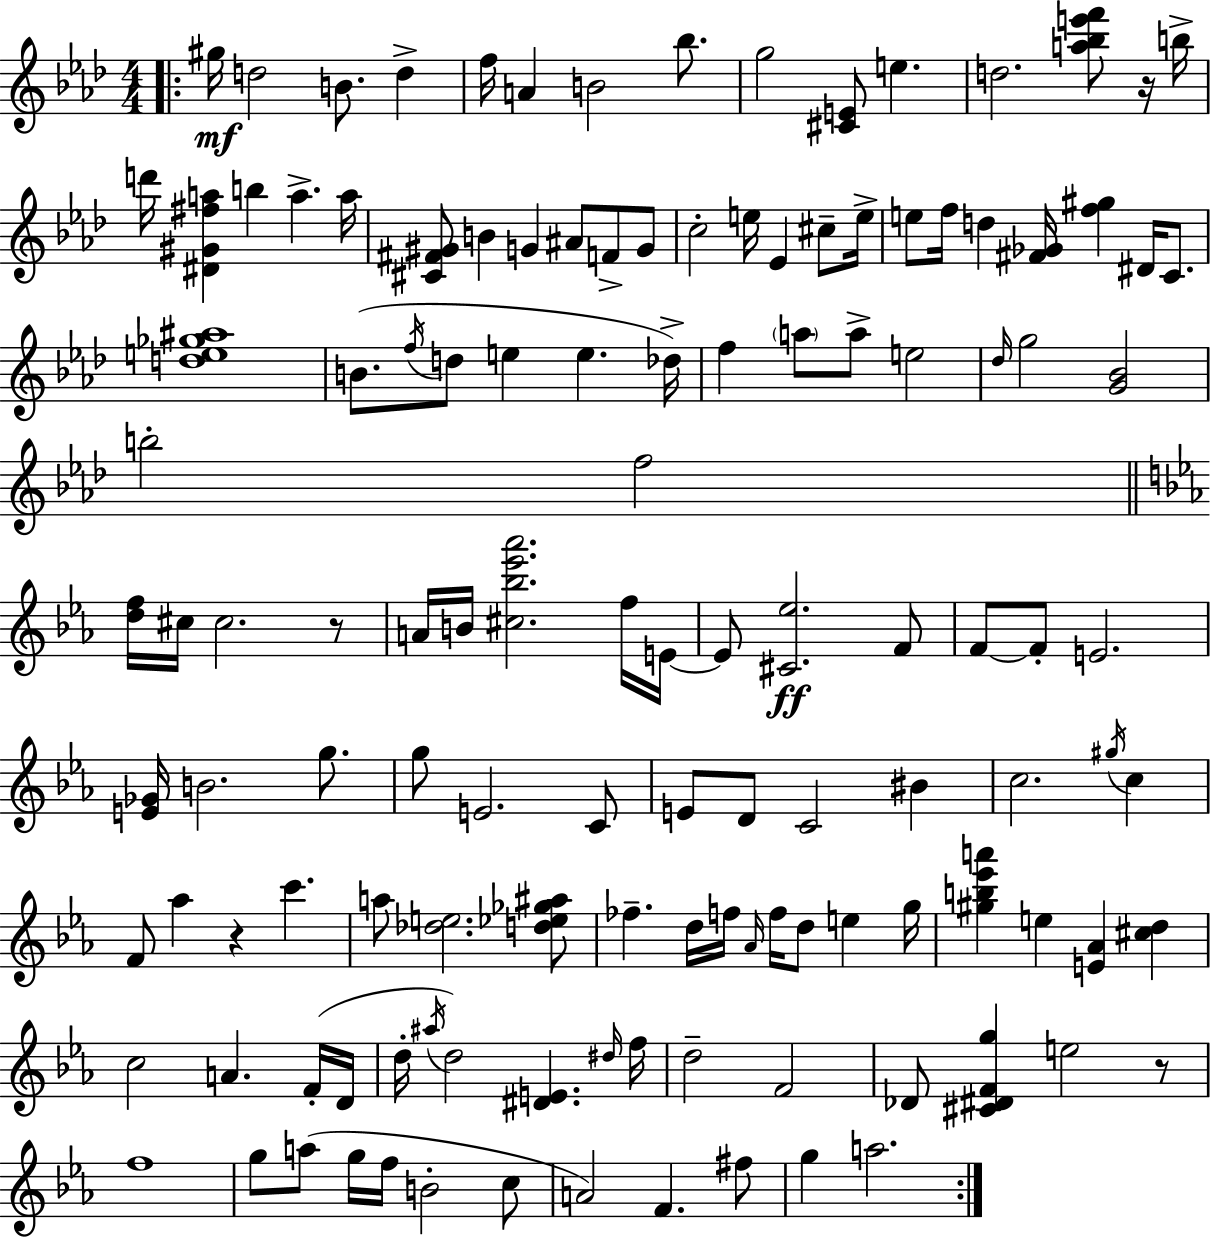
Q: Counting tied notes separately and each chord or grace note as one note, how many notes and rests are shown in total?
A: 129